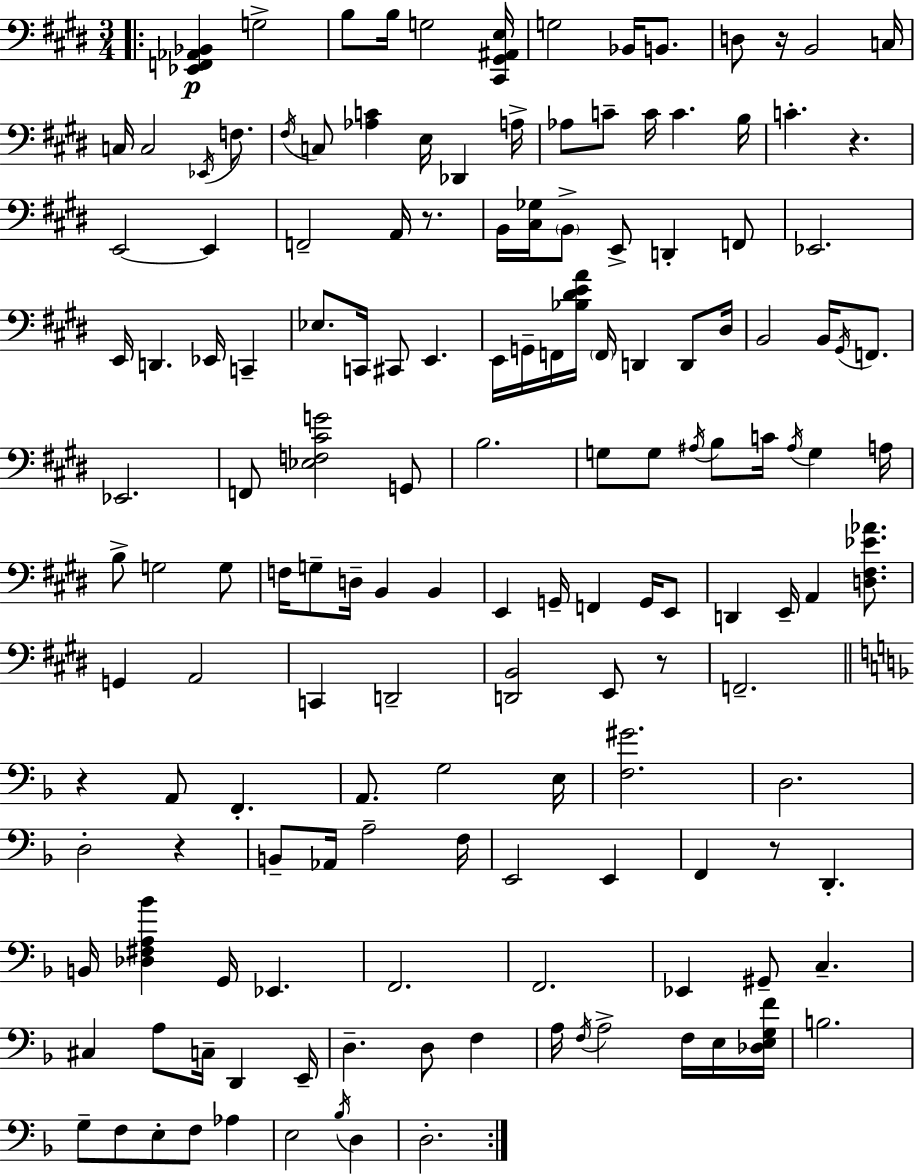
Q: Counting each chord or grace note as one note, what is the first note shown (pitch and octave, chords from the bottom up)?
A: [Eb2,F2,Ab2,Bb2]